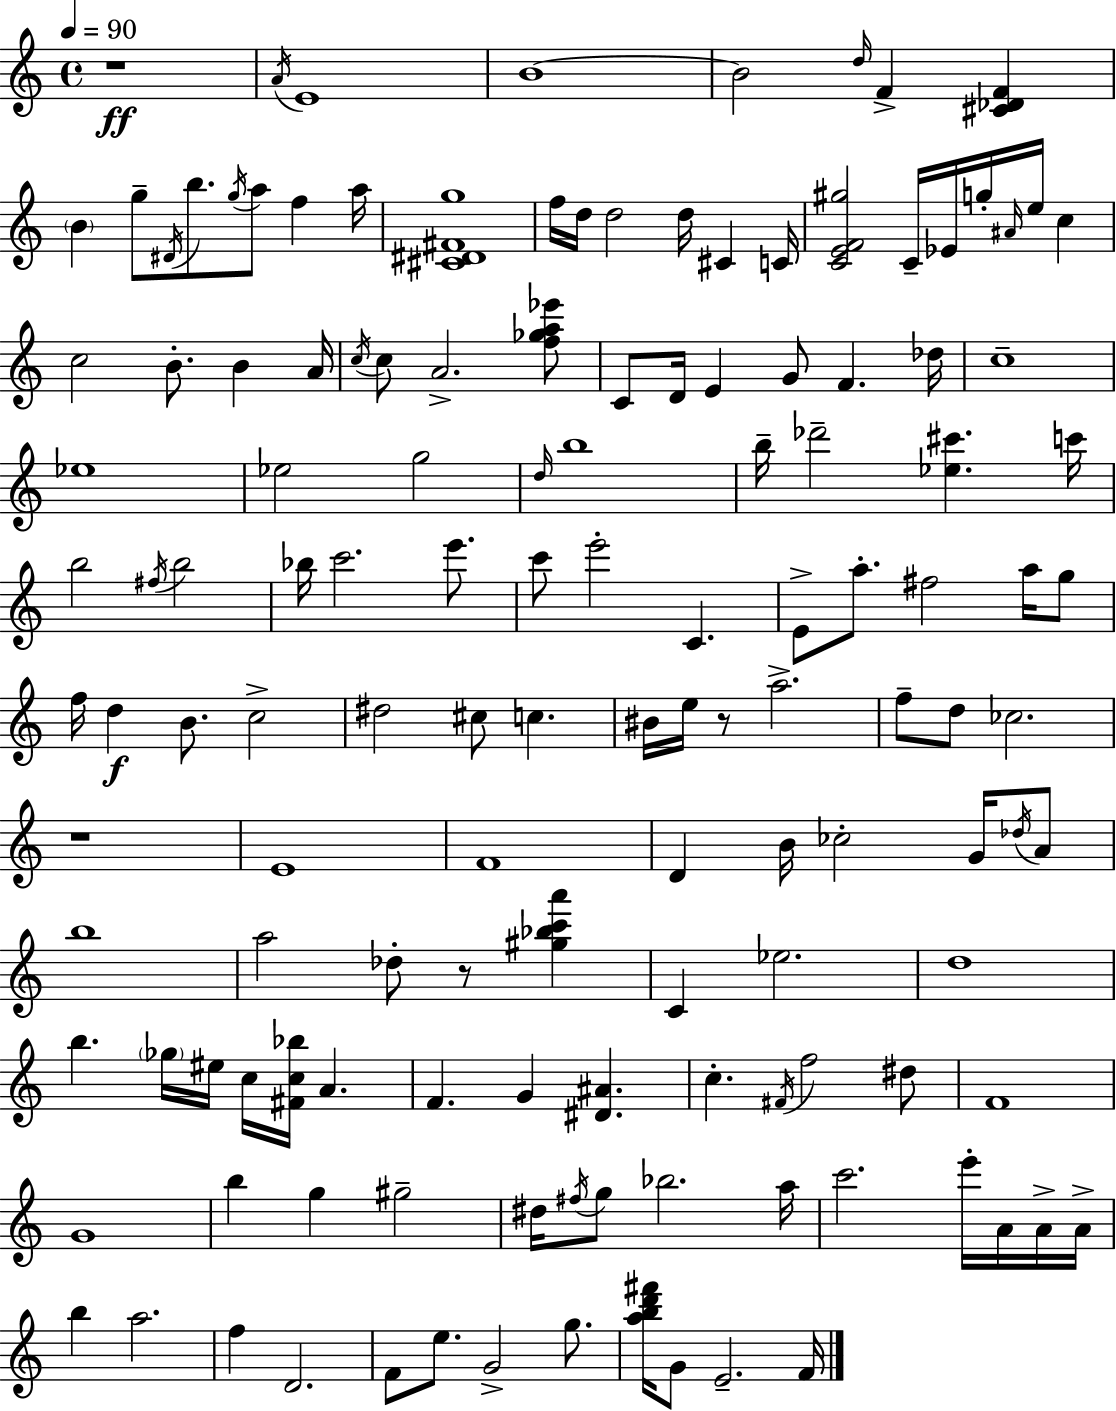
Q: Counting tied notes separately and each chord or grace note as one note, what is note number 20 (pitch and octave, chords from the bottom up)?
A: D5